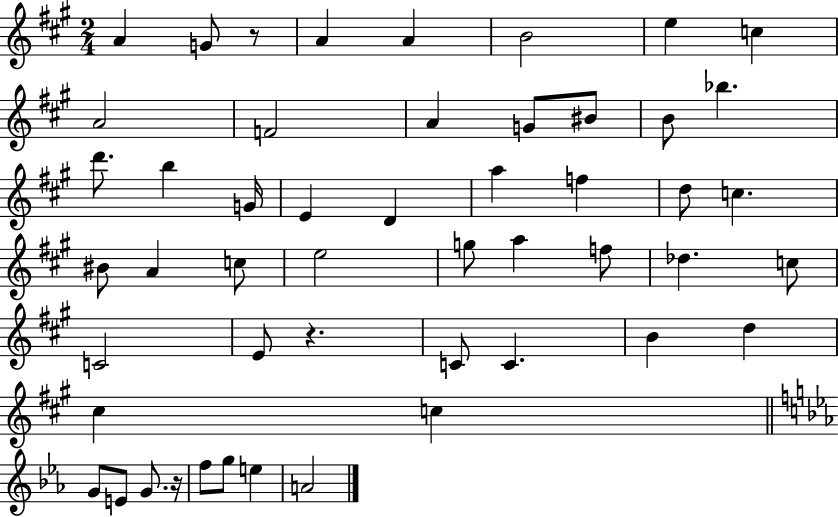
X:1
T:
M:2/4
L:1/8
K:A
A2 =G z | A2 A2 | B4 | e2 =c2 |
A4 | =F4 | A2 =G ^B | B _b3 |
d'3/2 b2 =G/2 | E2 D2 | a2 =f2 | d =c3 |
^B A2 =c | e4 | =g a2 =f | _d3 =c |
=C4 | E z3 | =C =C3 | B2 d2 |
c2 =c2 ||
K:Eb
G =E G3/2 z/2 | f g =e2 | =A4 |]